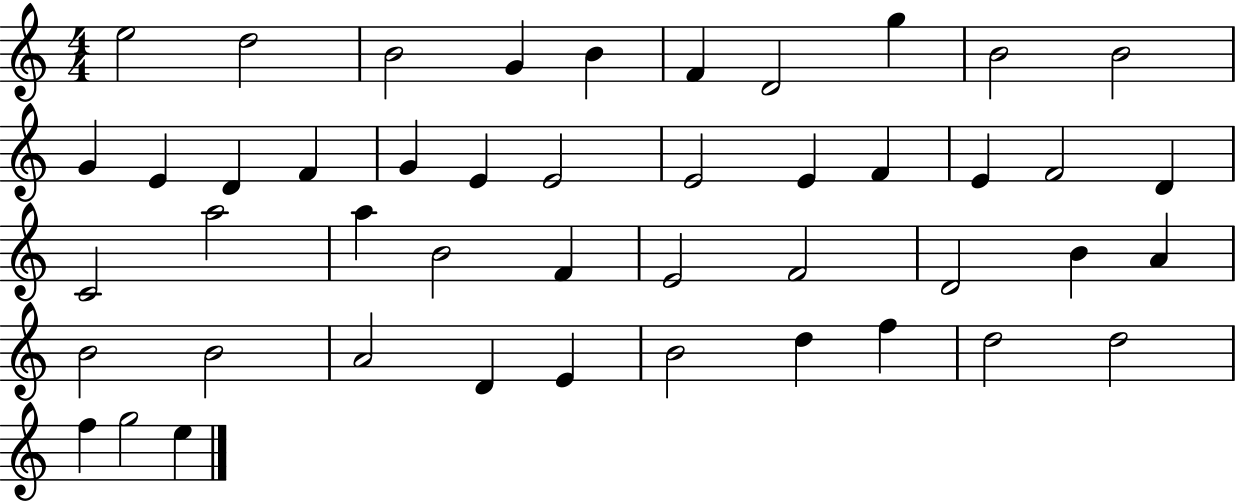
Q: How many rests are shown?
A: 0